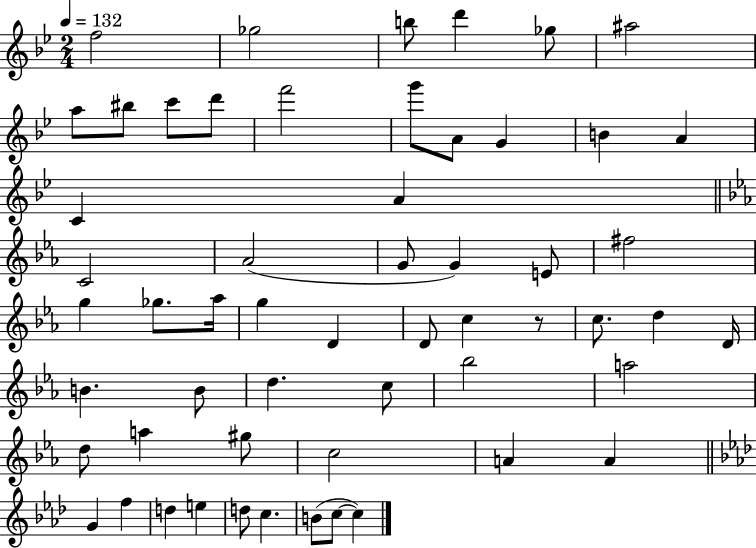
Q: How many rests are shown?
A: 1